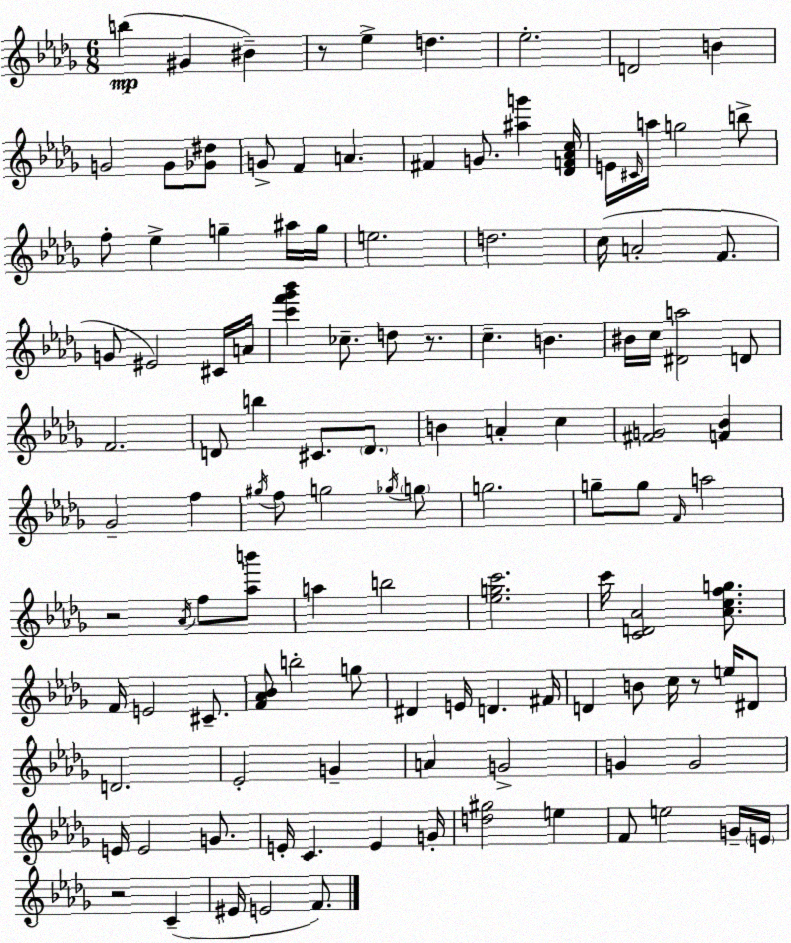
X:1
T:
M:6/8
L:1/8
K:Bbm
(!mp!=b2 ^G2 !tenuto!^B2) | z !accent!e2 =d3 | .e6 | =D4 =B2 |
=G4 =G [_G^d] | !accent!=G F2 =A3 | ^F2 =G3/2 [^a=g']2 [D=F_Ac]/2 | =E/2 {^C/2} =a/2 =g4 !accent!=b |
.f !accent!e2 !tenuto!=g2 ^a/2 =g/2 | =e6 | =d6 | (c/2 .=A4 F3/2 |
=G ^E4) ^C/2 =A/2 | [c'f'g'b']2 !tenuto!_c3/2 =d z3/2 | !tenuto!c3 =B3 | ^B/2 c/2 [^D=a]4 =D |
F6 | =D =b2 ^C3/2 =D3/2 | =B2 .=A2 c2 | [^F=G]4 [=FB]2 |
!tenuto!G4 f2 | {/^g/2} f =g4 {/_g/2} =g | =g6 | !tenuto!=g =g {F/2} =a4 |
z4 {/A/2} f [a=b'] | =a2 =b4 | [e=gc']6 | c'/2 [C=DA]4 [Acf=g]3/2 |
F/2 =E4 !tenuto!^C3/2 | [FAB] .=b4 =g | ^D2 =E/2 =D3 ^F/2 | =D2 =B c/2 z =e/2 ^D |
=D6 | .E4 !tenuto!=G2 | =A2 !accent!=G4 | =G2 =G4 |
=E/2 =E4 =G3/2 | .=E/2 C3 =E2 .=G/2 | [=d^g]4 =e2 | F =e4 !tenuto!=G/2 =E/2 |
z4 (!tenuto!C2 | ^E/2 =E4 F3/2) |]